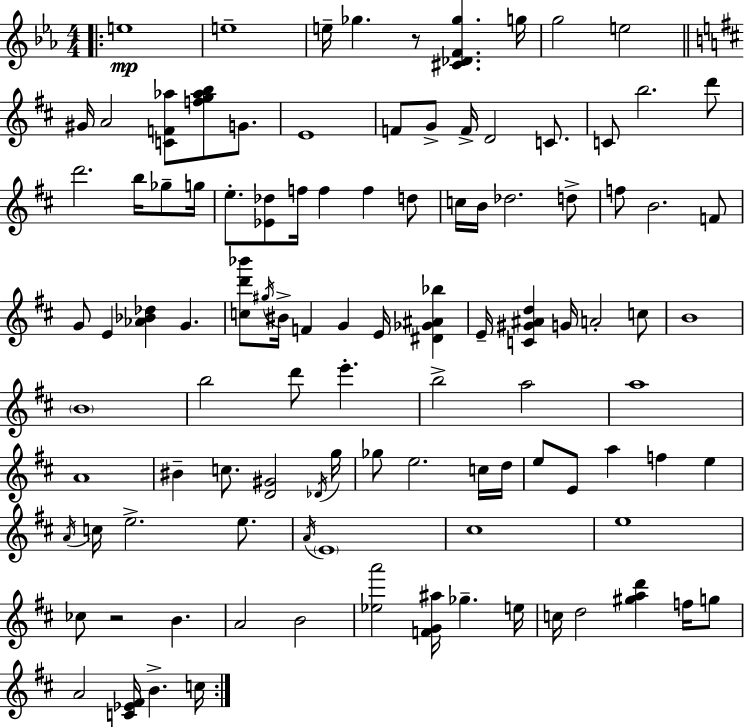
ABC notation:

X:1
T:
M:4/4
L:1/8
K:Eb
|: !mp!=e8 | !tenuto!=e8 | !tenuto!=e/2 _g3 z [^C_DF_g]3 =g/2 | g4 =e4 ||
K:D
^G/2 A4 [=C=F_a] [=f=g_ab] =G3/2 | E8 | =F !accent!G !accent!=F/2 D4 =C3/2 | =C b6 d' |
d'6 b/2 !tenuto!_g =g/2 | .e3/2 [_E_d] =f/2 =f2 =f2 =d | =c/2 B/2 _d6 !accent!=d | =f B6 =F |
G E2 [_A_B_d]2 G3 | [=cd'_b'] {/^g/2} !accent!^B/2 =F2 =G2 E/2 [^D_G^A_b]2 | !tenuto!E/2 [=C^G^Ad]2 =G/2 .=A4 =c | B8 |
B8 | b4 d' .e'3 | !accent!b4 a4 | a8 |
A8 | !tenuto!^B2 =c3/2 [D^G]4 {/_D/2} =g/2 | _g e6 =c/2 d/2 | e E a2 =f2 e2 |
{/A/2} =c/2 !accent!e6 e3/2 | {/A/2} E8 | c8 | e8 |
_c z4 B3 | A4 B4 | [_ea']4 [=FG^a]/2 !tenuto!_g3 =e/2 | =c/2 d4 [^gad']2 =f/2 =g |
A4 [=C_EF]/2 !accent!B3 =c/2 :|